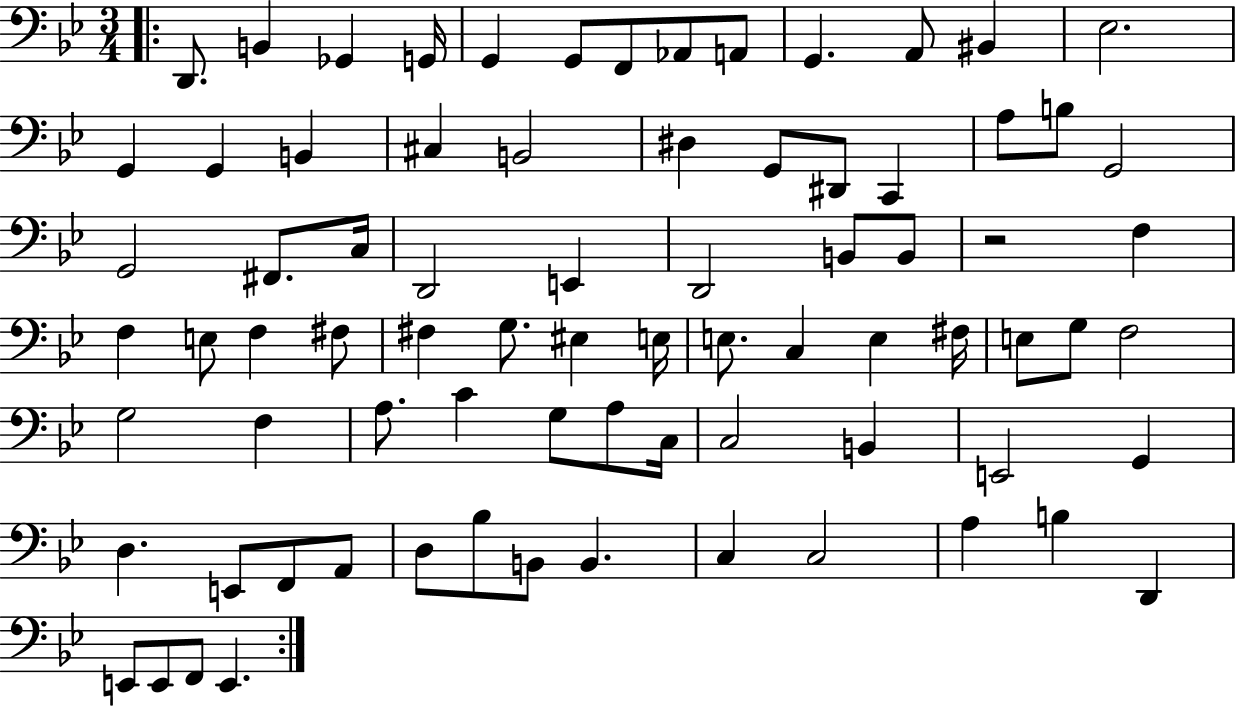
{
  \clef bass
  \numericTimeSignature
  \time 3/4
  \key bes \major
  \repeat volta 2 { \bar ".|:" d,8. b,4 ges,4 g,16 | g,4 g,8 f,8 aes,8 a,8 | g,4. a,8 bis,4 | ees2. | \break g,4 g,4 b,4 | cis4 b,2 | dis4 g,8 dis,8 c,4 | a8 b8 g,2 | \break g,2 fis,8. c16 | d,2 e,4 | d,2 b,8 b,8 | r2 f4 | \break f4 e8 f4 fis8 | fis4 g8. eis4 e16 | e8. c4 e4 fis16 | e8 g8 f2 | \break g2 f4 | a8. c'4 g8 a8 c16 | c2 b,4 | e,2 g,4 | \break d4. e,8 f,8 a,8 | d8 bes8 b,8 b,4. | c4 c2 | a4 b4 d,4 | \break e,8 e,8 f,8 e,4. | }
}